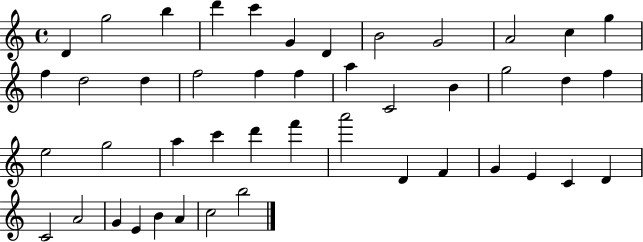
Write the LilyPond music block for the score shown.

{
  \clef treble
  \time 4/4
  \defaultTimeSignature
  \key c \major
  d'4 g''2 b''4 | d'''4 c'''4 g'4 d'4 | b'2 g'2 | a'2 c''4 g''4 | \break f''4 d''2 d''4 | f''2 f''4 f''4 | a''4 c'2 b'4 | g''2 d''4 f''4 | \break e''2 g''2 | a''4 c'''4 d'''4 f'''4 | a'''2 d'4 f'4 | g'4 e'4 c'4 d'4 | \break c'2 a'2 | g'4 e'4 b'4 a'4 | c''2 b''2 | \bar "|."
}